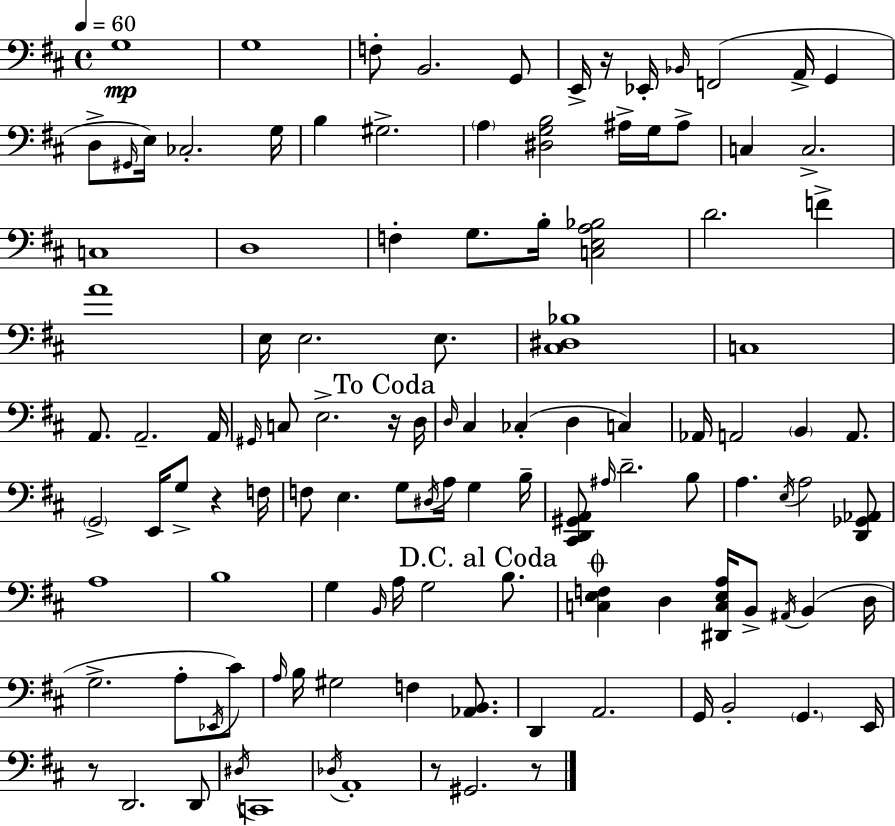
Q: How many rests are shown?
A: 6